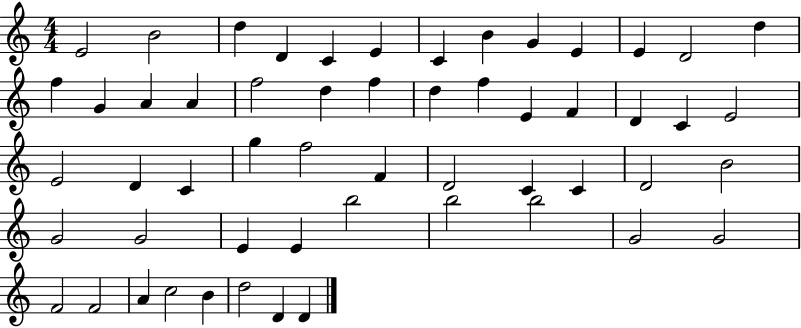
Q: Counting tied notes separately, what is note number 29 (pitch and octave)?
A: D4